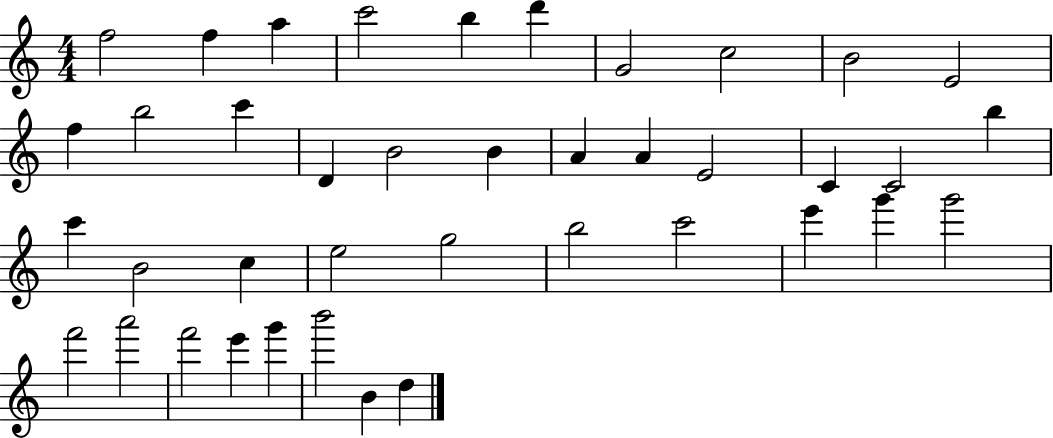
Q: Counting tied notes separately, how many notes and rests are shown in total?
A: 40